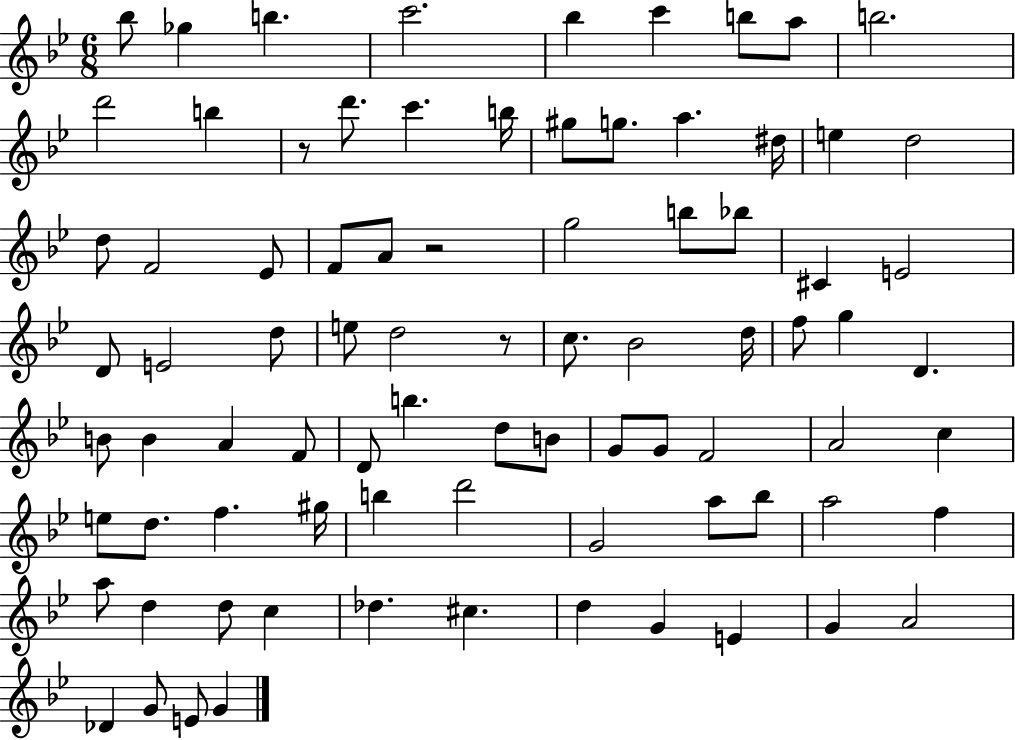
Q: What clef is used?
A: treble